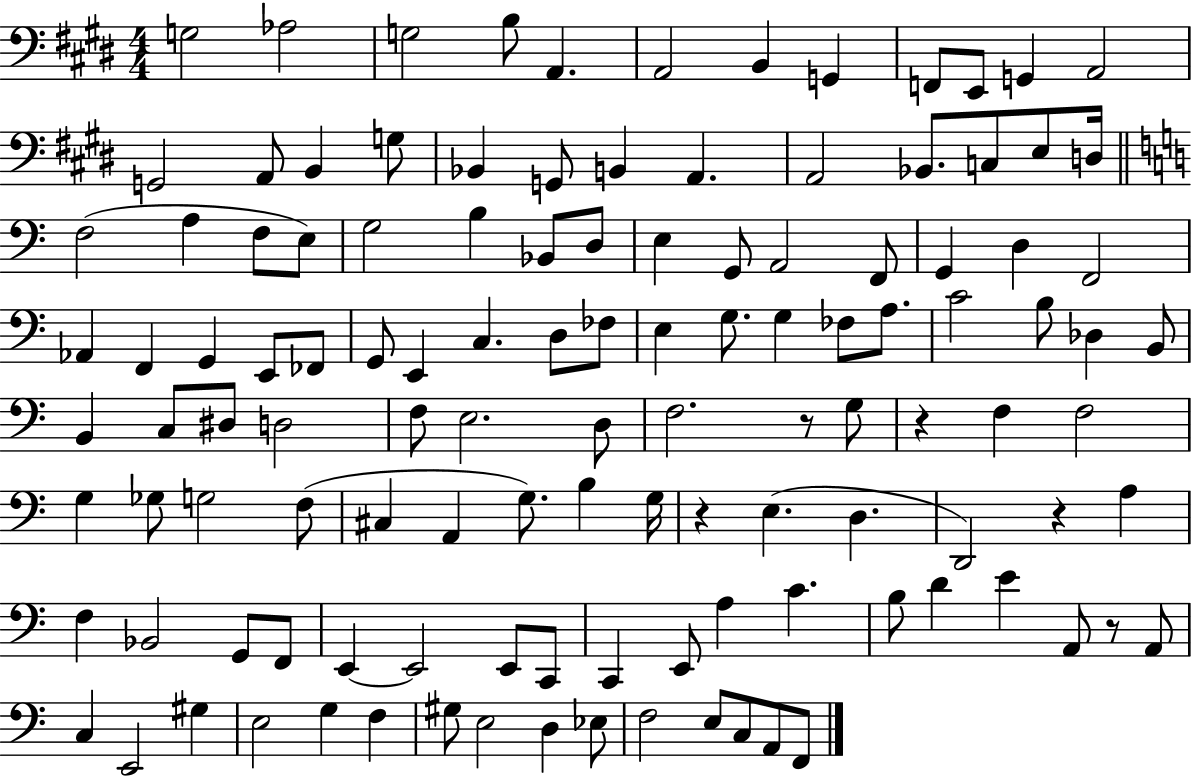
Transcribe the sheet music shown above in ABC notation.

X:1
T:
M:4/4
L:1/8
K:E clef=bass
=G,4 _A,4 | =G,4 B, A,,3 | A,,4 B,,2 =G,,2 | =F,, E,, =G,,2 A,,4 |
=G,,4 A,, B,,2 =G, | _B,,2 =G,, =B,,2 A,,3 | A,,4 _B,,3/2 =C, E, =D,/2 ||
K:C clef=bass
(F,4 A,2 F, E,) | G,4 B,2 _B,, D, | E,2 G,, A,,4 F,, | G,,2 D,2 F,,4 |
_A,,2 F,,2 G,,2 E,, _F,, | G,, E,,2 C,3 D, _F, | E,2 G,3/2 G,2 _F, A,3/2 | C4 B, _D,2 B,, |
B,,2 C, ^D, =D,4 | F, E,6 D, | F,6 z G, | z2 F,2 F,4 |
G,2 _G, =G,4 (F, | ^C,2 A,,2 G,3/2) B,2 G,/2 | z2 (E,3 D,3 | D,,4) z2 A,2 |
F,2 _B,,4 G,, F,, | E,,2- E,,4 E,, C,, | C,,2 E,, A,2 C3 | B, D2 E2 A,, z A,, |
C,2 E,,4 ^G,2 | E,4 G,2 F,2 | ^G, E,4 D,2 _E, | F,4 E, C, A,, F,, |]